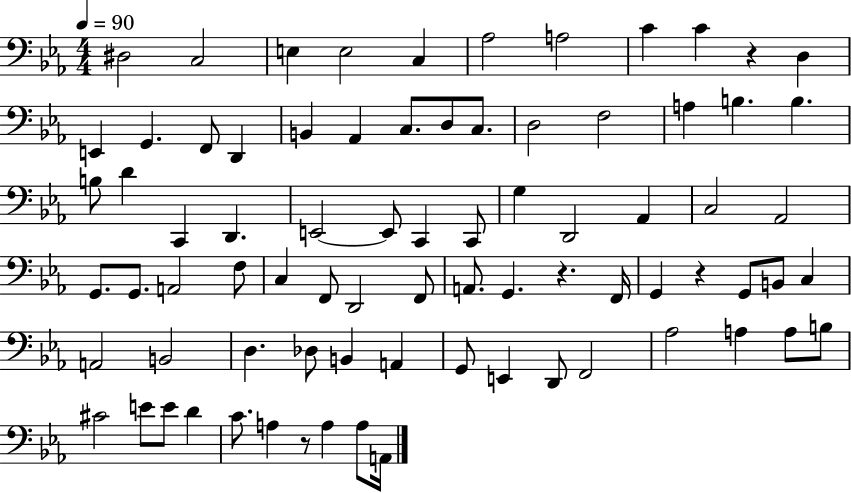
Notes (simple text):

D#3/h C3/h E3/q E3/h C3/q Ab3/h A3/h C4/q C4/q R/q D3/q E2/q G2/q. F2/e D2/q B2/q Ab2/q C3/e. D3/e C3/e. D3/h F3/h A3/q B3/q. B3/q. B3/e D4/q C2/q D2/q. E2/h E2/e C2/q C2/e G3/q D2/h Ab2/q C3/h Ab2/h G2/e. G2/e. A2/h F3/e C3/q F2/e D2/h F2/e A2/e. G2/q. R/q. F2/s G2/q R/q G2/e B2/e C3/q A2/h B2/h D3/q. Db3/e B2/q A2/q G2/e E2/q D2/e F2/h Ab3/h A3/q A3/e B3/e C#4/h E4/e E4/e D4/q C4/e. A3/q R/e A3/q A3/e A2/s